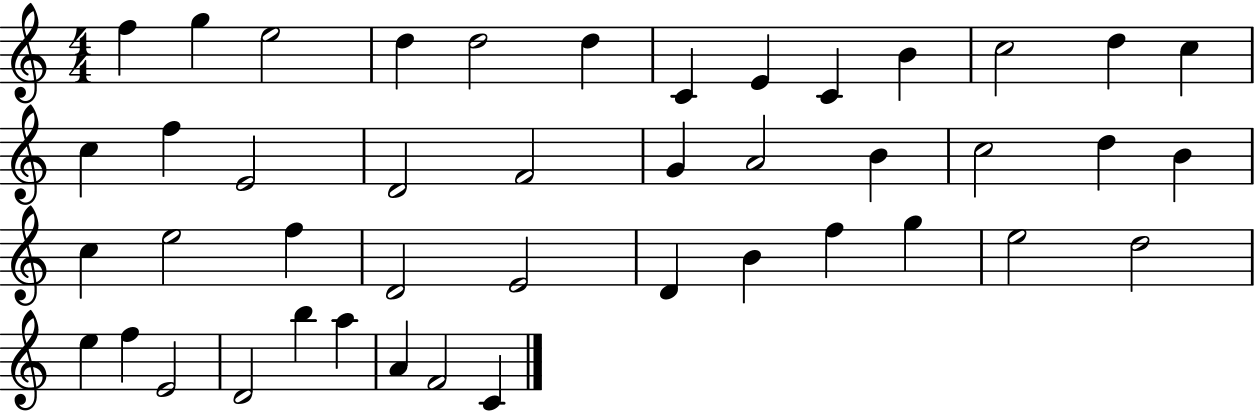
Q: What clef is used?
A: treble